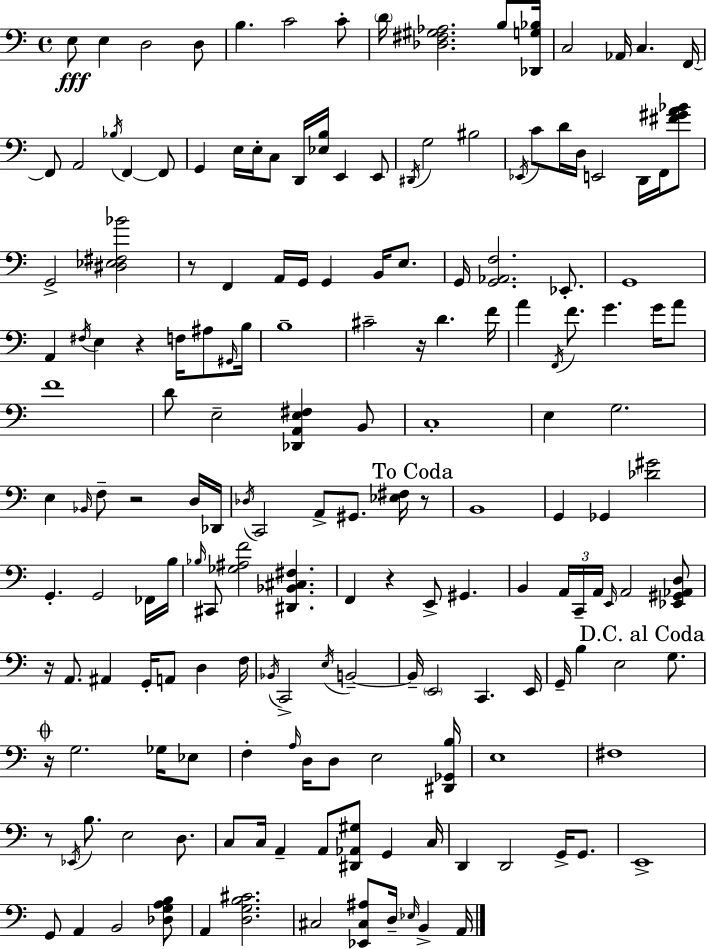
E3/e E3/q D3/h D3/e B3/q. C4/h C4/e D4/s [Db3,F#3,G#3,Ab3]/h. B3/e [Db2,G3,Bb3]/s C3/h Ab2/s C3/q. F2/s F2/e A2/h {Bb3/s} F2/q F2/e G2/q E3/s E3/s C3/e D2/s [Eb3,B3]/s E2/q E2/e {D#2/s} G3/h B#3/h {Eb2/s} C4/e D4/s D3/s E2/h D2/s F2/s [F#4,G#4,A4,Bb4]/e G2/h [D#3,Eb3,F#3,Bb4]/h R/e F2/q A2/s G2/s G2/q B2/s E3/e. G2/s [G2,Ab2,F3]/h. Eb2/e. G2/w A2/q {F#3/s} E3/q R/q F3/s A#3/e {G#2/s} B3/s B3/w C#4/h R/s D4/q. F4/s A4/q {F2/s} F4/e. G4/q. G4/s A4/e F4/w D4/e E3/h [Db2,A2,E3,F#3]/q B2/e C3/w E3/q G3/h. E3/q {Bb2/s} F3/e R/h D3/s Db2/s {Db3/s} C2/h A2/e G#2/e. [Eb3,F#3]/s R/e B2/w G2/q Gb2/q [Db4,G#4]/h G2/q. G2/h Fb2/s B3/s {Bb3/s} C#2/e [Gb3,A#3,F4]/h [D#2,Bb2,C#3,F#3]/q. F2/q R/q E2/e G#2/q. B2/q 3(A2/s C2/s A2/s) {E2/s} A2/h [Eb2,G#2,Ab2,D3]/e R/s A2/e. A#2/q G2/s A2/e D3/q F3/s {Bb2/s} C2/h {E3/s} B2/h B2/s E2/h C2/q. E2/s G2/s B3/q E3/h G3/e. R/s G3/h. Gb3/s Eb3/e F3/q {A3/s} D3/s D3/e E3/h [D#2,Gb2,B3]/s E3/w F#3/w R/e {Eb2/s} B3/e. E3/h D3/e. C3/e C3/s A2/q A2/e [D#2,Ab2,G#3]/e G2/q C3/s D2/q D2/h G2/s G2/e. E2/w G2/e A2/q B2/h [Db3,G3,A3,B3]/e A2/q [D3,G3,B3,C#4]/h. C#3/h [Eb2,C#3,A#3]/e D3/s {Eb3/s} B2/q A2/s